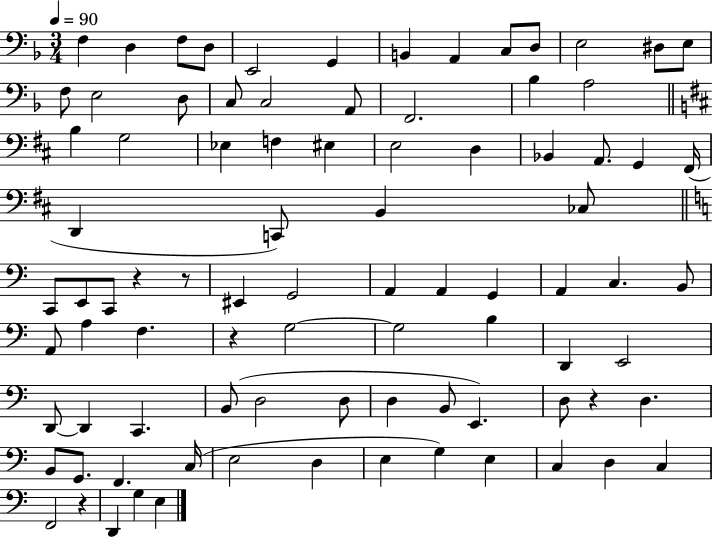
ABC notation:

X:1
T:
M:3/4
L:1/8
Q:1/4=90
K:F clef=bass
F,2 D,2 F, D, | E,,4 G,,2 | =B,,2 A,,2 C, D, | E,4 ^D, E, |
F, E,4 D, | C, C,4 A,, | F,,6 | B,2 A,4 ||
K:D clef=bass
B,2 G,4 | _E,2 =F,2 ^E,2 | E,4 D,2 | _B,,2 A,,3/2 G,,2 (F,,/2 |
D,,2 =C,,) B,,2 _C, ||
K:C clef=bass
C,, E,, C,, z2 z | ^E,,2 G,,4 | A,,2 A,,2 G,,2 | A,,2 C,3 B,, |
A,, A,2 F,3 | z2 G,4- | G,4 B,2 | D,,2 E,,4 |
D,,- D,,2 C,,3 | (B,, D,4 D, | D,2 B,, E,,3) | D, z2 D,3 |
B,, G,,3/2 F,,3 (C,/2 | E,4 D,2 | E,2 G,2) E,2 | C,2 D,2 C,2 |
F,,4 z2 | D,,2 G,2 E,2 |]